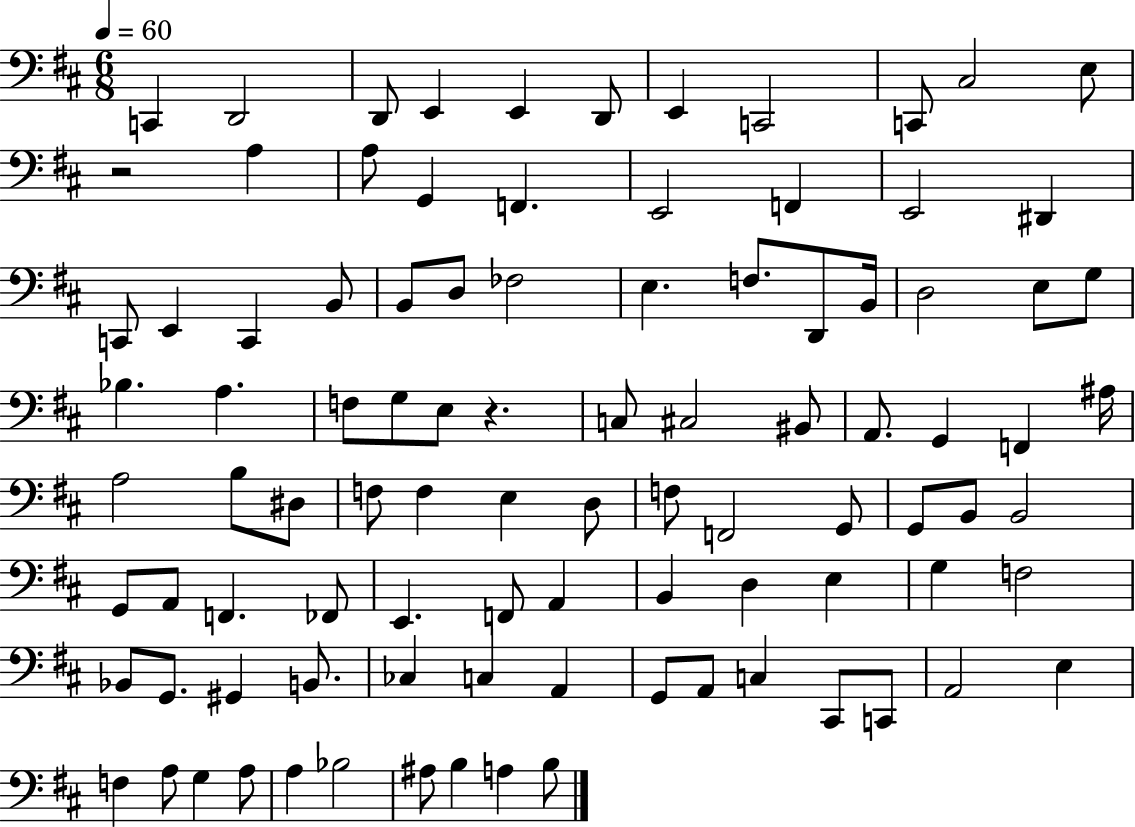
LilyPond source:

{
  \clef bass
  \numericTimeSignature
  \time 6/8
  \key d \major
  \tempo 4 = 60
  c,4 d,2 | d,8 e,4 e,4 d,8 | e,4 c,2 | c,8 cis2 e8 | \break r2 a4 | a8 g,4 f,4. | e,2 f,4 | e,2 dis,4 | \break c,8 e,4 c,4 b,8 | b,8 d8 fes2 | e4. f8. d,8 b,16 | d2 e8 g8 | \break bes4. a4. | f8 g8 e8 r4. | c8 cis2 bis,8 | a,8. g,4 f,4 ais16 | \break a2 b8 dis8 | f8 f4 e4 d8 | f8 f,2 g,8 | g,8 b,8 b,2 | \break g,8 a,8 f,4. fes,8 | e,4. f,8 a,4 | b,4 d4 e4 | g4 f2 | \break bes,8 g,8. gis,4 b,8. | ces4 c4 a,4 | g,8 a,8 c4 cis,8 c,8 | a,2 e4 | \break f4 a8 g4 a8 | a4 bes2 | ais8 b4 a4 b8 | \bar "|."
}